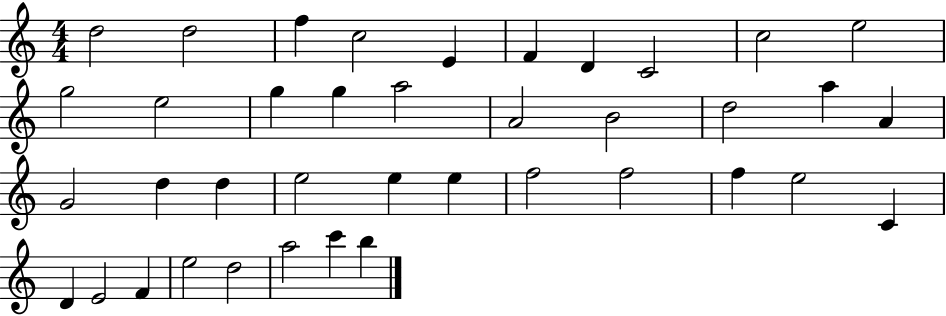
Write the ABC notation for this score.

X:1
T:
M:4/4
L:1/8
K:C
d4 d4 | f2 c4 E2 | F2 D2 C4 | c4 e4 |
g4 e4 | g2 g2 a4 | A4 B4 | d4 a2 A2 |
G4 d2 d2 | e4 e2 e2 | f4 f4 | f2 e4 C2 |
D2 E4 F2 | e4 d4 | a4 c'2 b2 |]